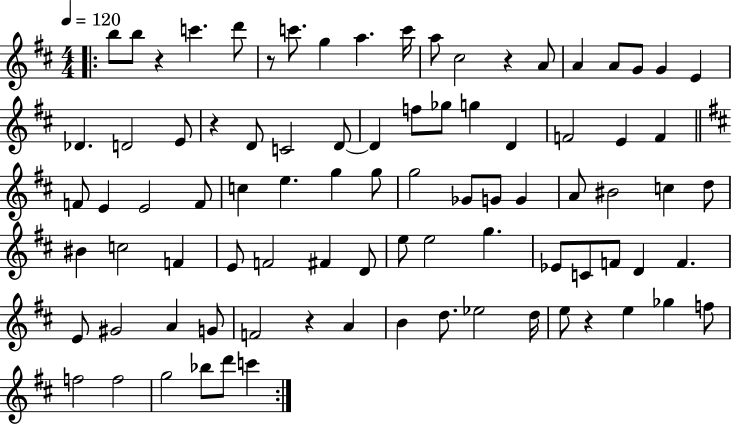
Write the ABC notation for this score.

X:1
T:
M:4/4
L:1/8
Q:1/4=120
K:D
|: b b z2 =c'3 d' | z =c'3/2 g2 a3 =c'/2 | a c4 z2 A | A2 A G G2 E2 |
_D3 =D4 E | z2 D =C4 D- | D2 =f _g =g2 D2 | =F4 E2 =F2 ||
K:D
=F E2 E4 =F | =c2 e3 g2 g | g4 _G =G =G2 | A ^B4 =c2 d |
^B2 =c4 =F2 | E =F4 ^F2 D | e e4 g3 | _E =C =F D2 =F3 |
E ^G4 A2 =G | =F4 z2 A2 | B2 d3/2 _e4 d/2 | e z2 e2 _g2 =f |
=f4 =f4 | g4 _b d' =c'2 :|